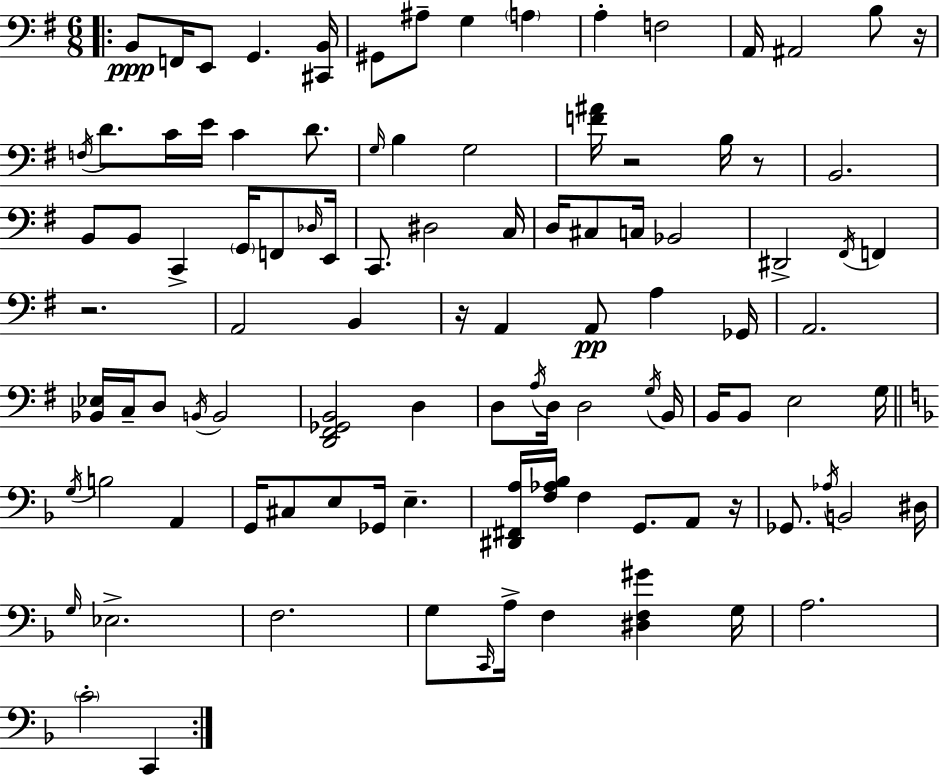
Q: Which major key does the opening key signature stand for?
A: G major